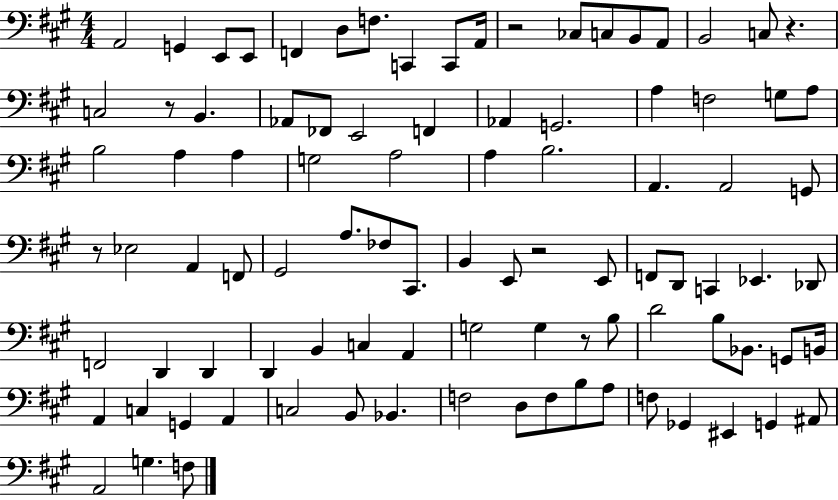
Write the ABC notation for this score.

X:1
T:
M:4/4
L:1/8
K:A clef=bass
A,,4 =G,,2 E,, E,, | =F,,2 D, =F,3/2 =C,,2 =C,, A,,/2 | z4 _C, =C, B,, A,, | B,,4 =C, z3 |
=C,4 z B,,3 | _A,, _F,, E,,4 =F,,2 | _A,,2 =G,,6 | A,2 =F,4 =G, A, |
B,4 A,2 A,2 | =G,4 A,4 | A,2 B,6 | A,,3 A,,4 =G,, |
z _E,4 A,,2 =F,, | G,,4 A,3/2 _F, C,,3/2 | B,,2 E,, z4 E,, | =F,, D,, =C,,2 _E,,3 _D,, |
=F,,4 D,,2 D,,2 | D,,2 B,,2 =C,2 A,,2 | =G,4 =G,2 z B, | D4 B, _B,,3/2 =G,, =B,,/2 |
A,,2 =C,2 =G,,2 A,,2 | =C,4 B,, _B,,3 | =F,4 D, =F, B, A, | =F, _G,,2 ^E,,2 =G,,2 ^A,, |
A,,4 =G,3 =F, |]